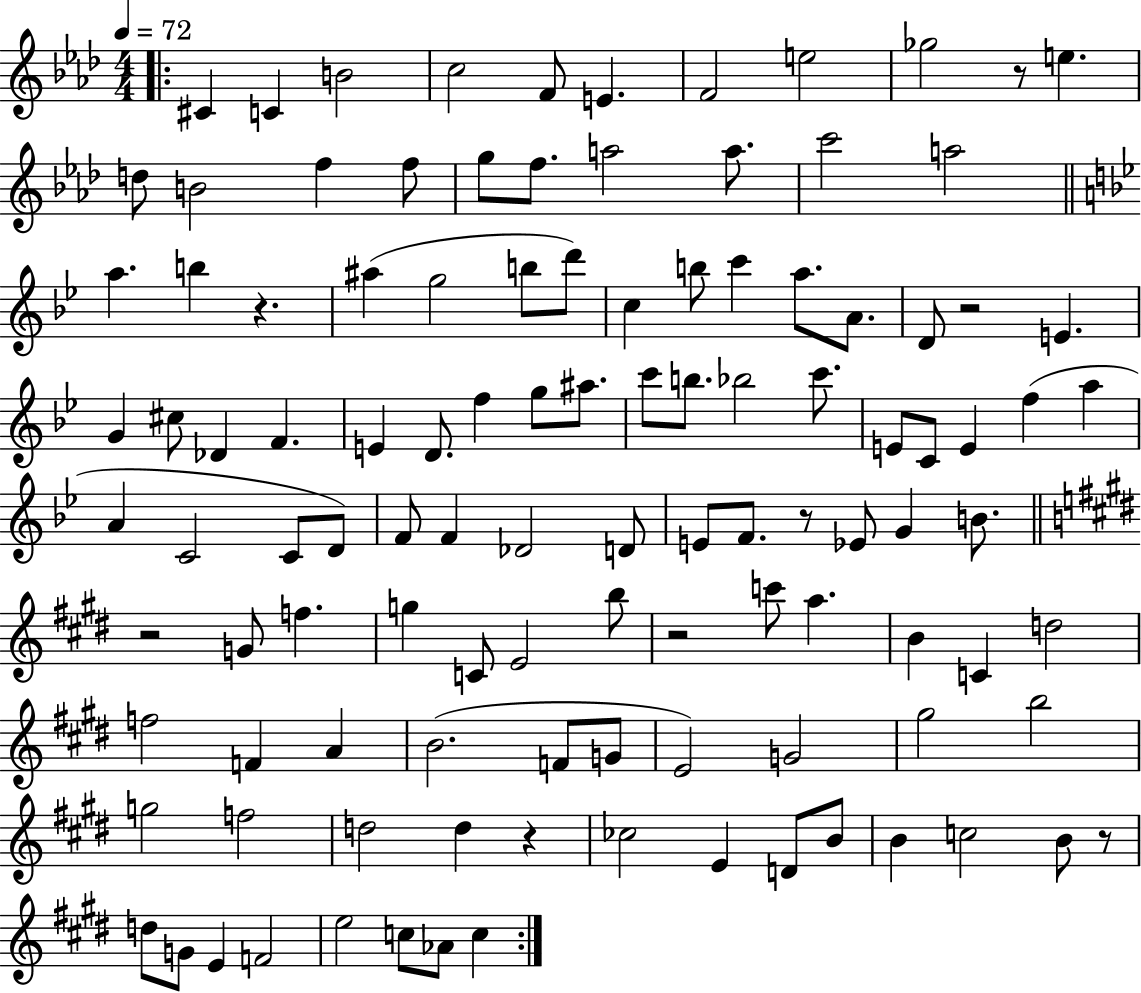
{
  \clef treble
  \numericTimeSignature
  \time 4/4
  \key aes \major
  \tempo 4 = 72
  \repeat volta 2 { \bar ".|:" cis'4 c'4 b'2 | c''2 f'8 e'4. | f'2 e''2 | ges''2 r8 e''4. | \break d''8 b'2 f''4 f''8 | g''8 f''8. a''2 a''8. | c'''2 a''2 | \bar "||" \break \key bes \major a''4. b''4 r4. | ais''4( g''2 b''8 d'''8) | c''4 b''8 c'''4 a''8. a'8. | d'8 r2 e'4. | \break g'4 cis''8 des'4 f'4. | e'4 d'8. f''4 g''8 ais''8. | c'''8 b''8. bes''2 c'''8. | e'8 c'8 e'4 f''4( a''4 | \break a'4 c'2 c'8 d'8) | f'8 f'4 des'2 d'8 | e'8 f'8. r8 ees'8 g'4 b'8. | \bar "||" \break \key e \major r2 g'8 f''4. | g''4 c'8 e'2 b''8 | r2 c'''8 a''4. | b'4 c'4 d''2 | \break f''2 f'4 a'4 | b'2.( f'8 g'8 | e'2) g'2 | gis''2 b''2 | \break g''2 f''2 | d''2 d''4 r4 | ces''2 e'4 d'8 b'8 | b'4 c''2 b'8 r8 | \break d''8 g'8 e'4 f'2 | e''2 c''8 aes'8 c''4 | }
}